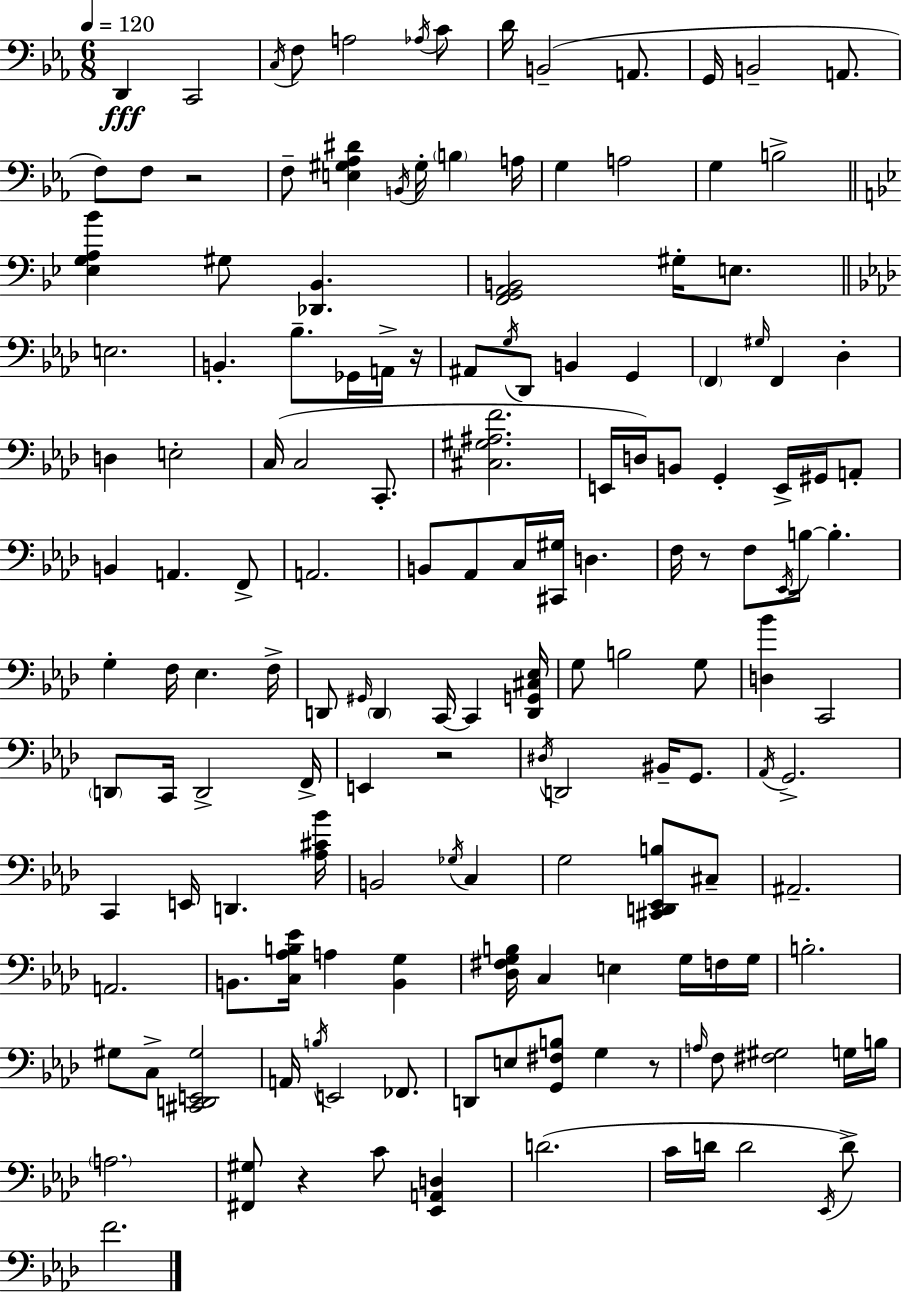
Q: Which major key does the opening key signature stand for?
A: Eb major